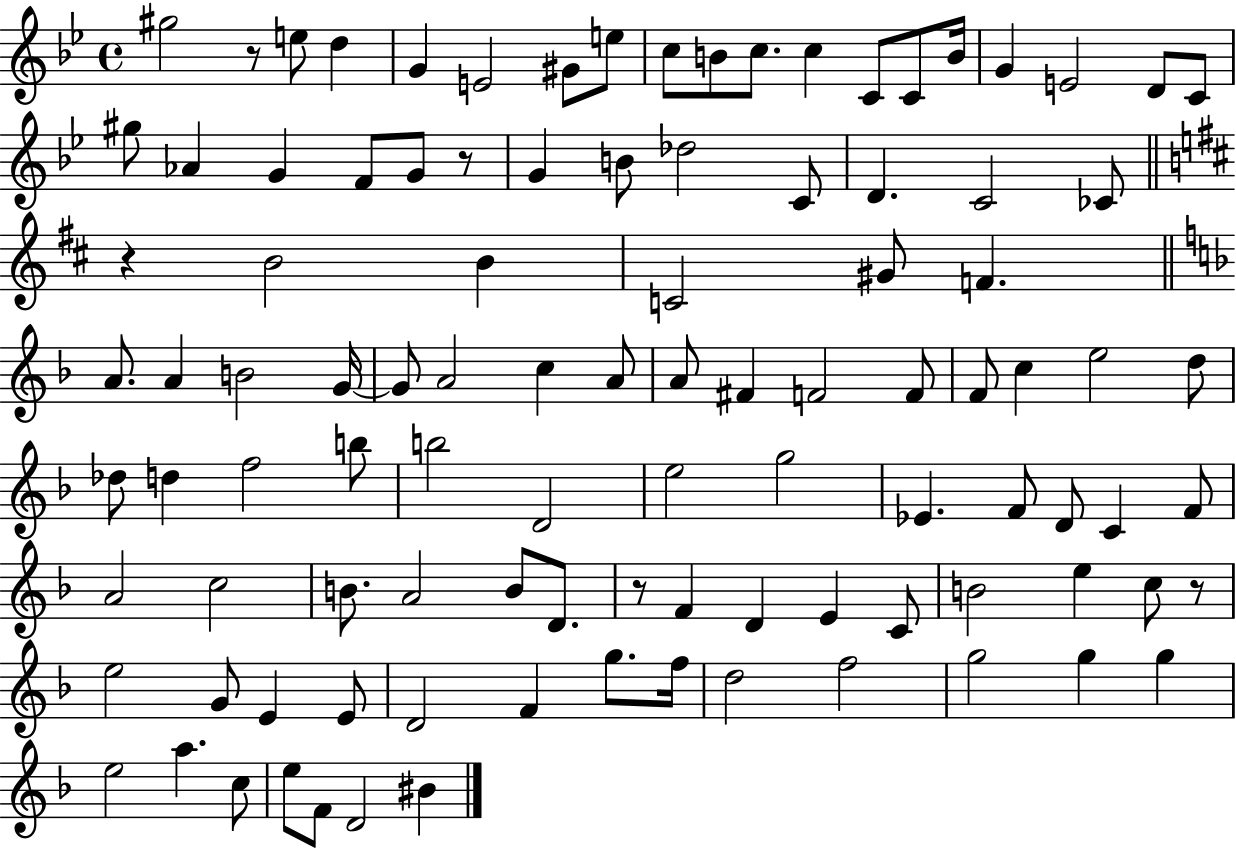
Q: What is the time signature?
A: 4/4